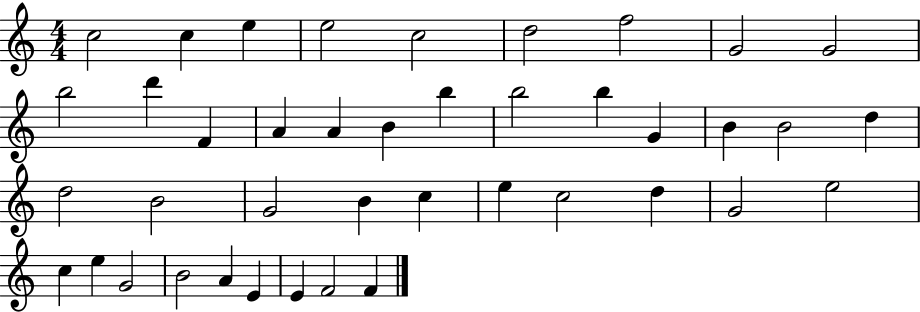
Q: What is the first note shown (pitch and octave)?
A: C5